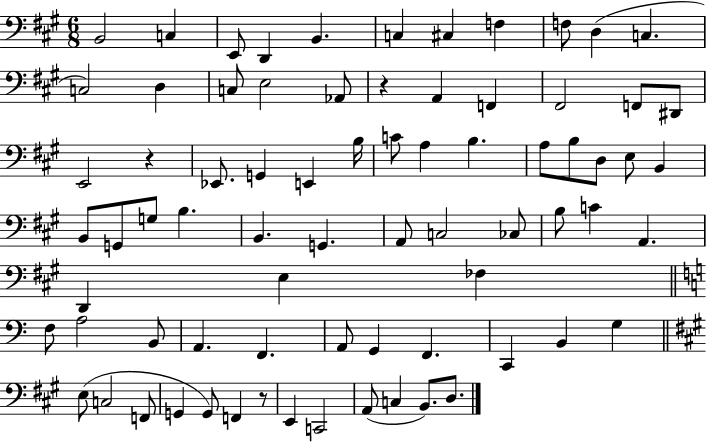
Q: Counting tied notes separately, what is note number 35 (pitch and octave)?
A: B2